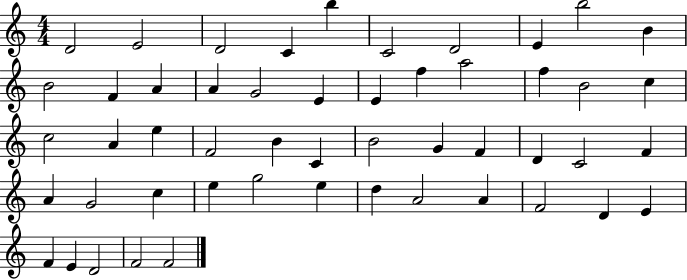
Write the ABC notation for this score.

X:1
T:
M:4/4
L:1/8
K:C
D4 E4 | D4 C2 b2 | C4 D4 | E2 b4 B2 |
B4 F2 A2 | A2 G4 E2 | E2 f2 a4 | f2 B4 c2 |
c4 A2 e2 | F4 B2 C2 | B4 G2 F2 | D2 C4 F2 |
A2 G4 c2 | e2 g4 e2 | d2 A4 A2 | F4 D2 E2 |
F2 E2 D4 | F4 F4 |]